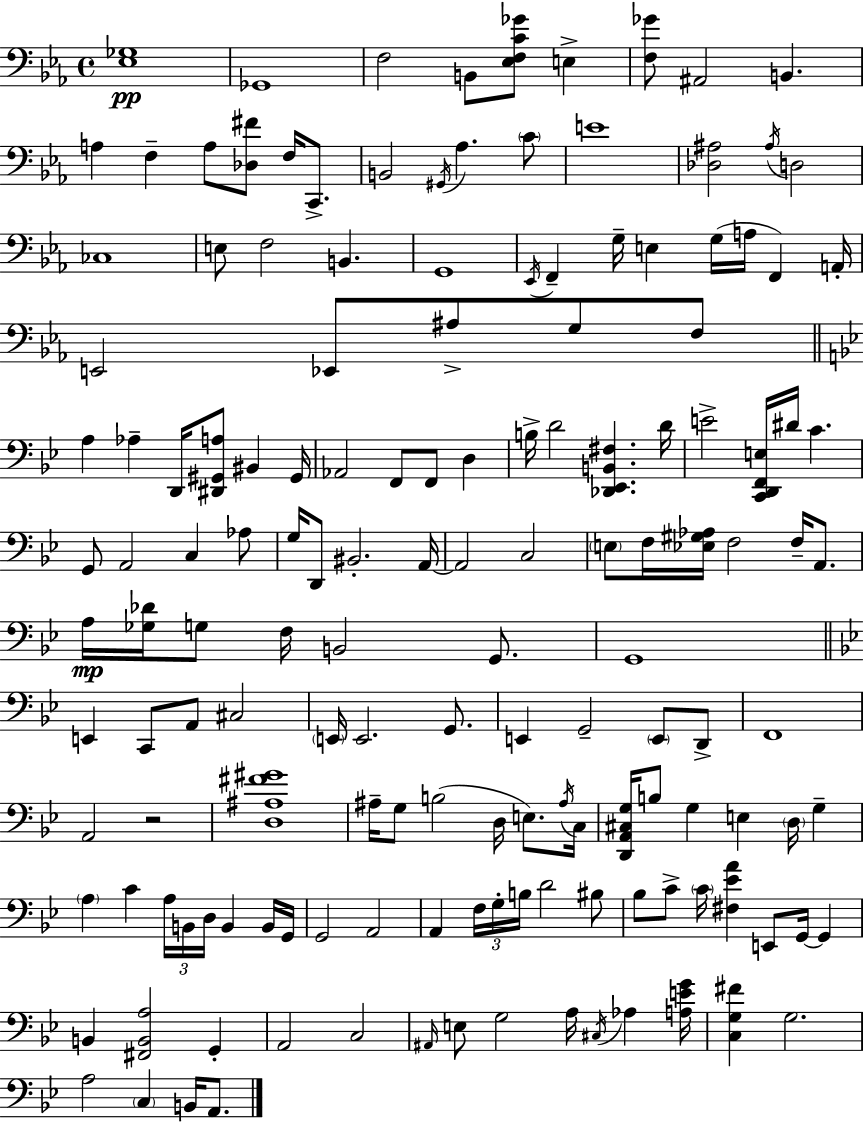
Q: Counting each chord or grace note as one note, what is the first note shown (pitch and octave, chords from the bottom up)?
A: [Eb3,Gb3]